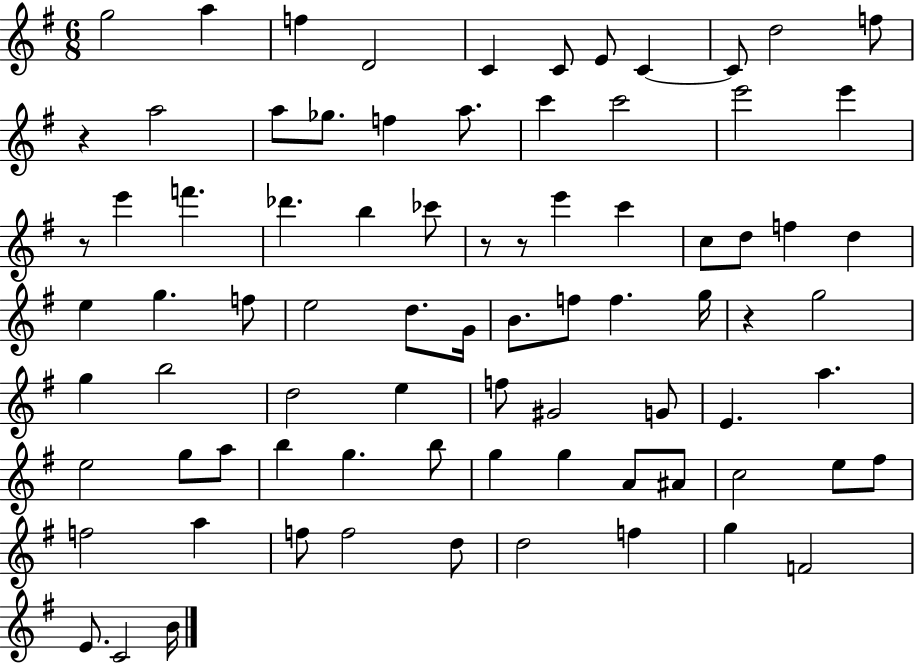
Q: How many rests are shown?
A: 5